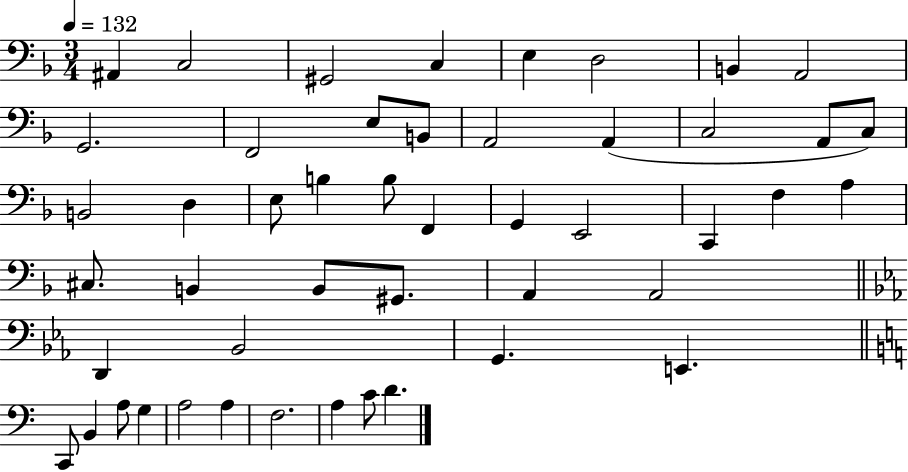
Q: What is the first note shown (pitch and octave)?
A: A#2